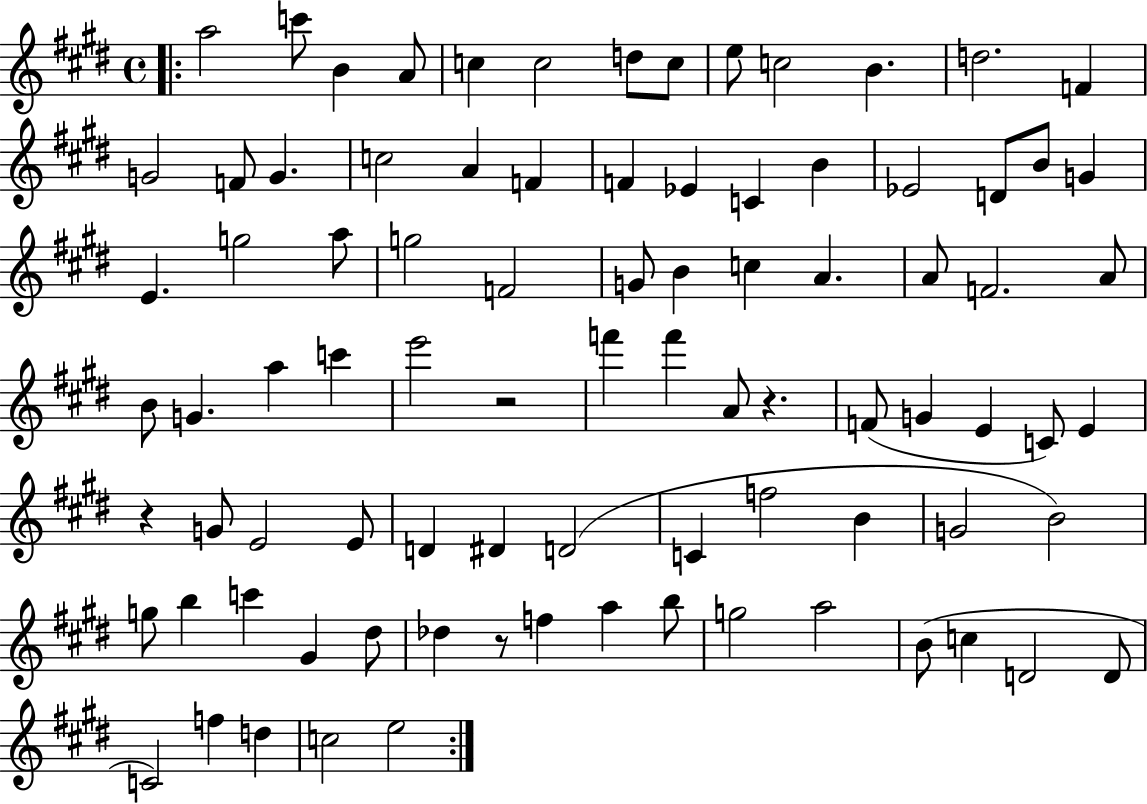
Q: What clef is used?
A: treble